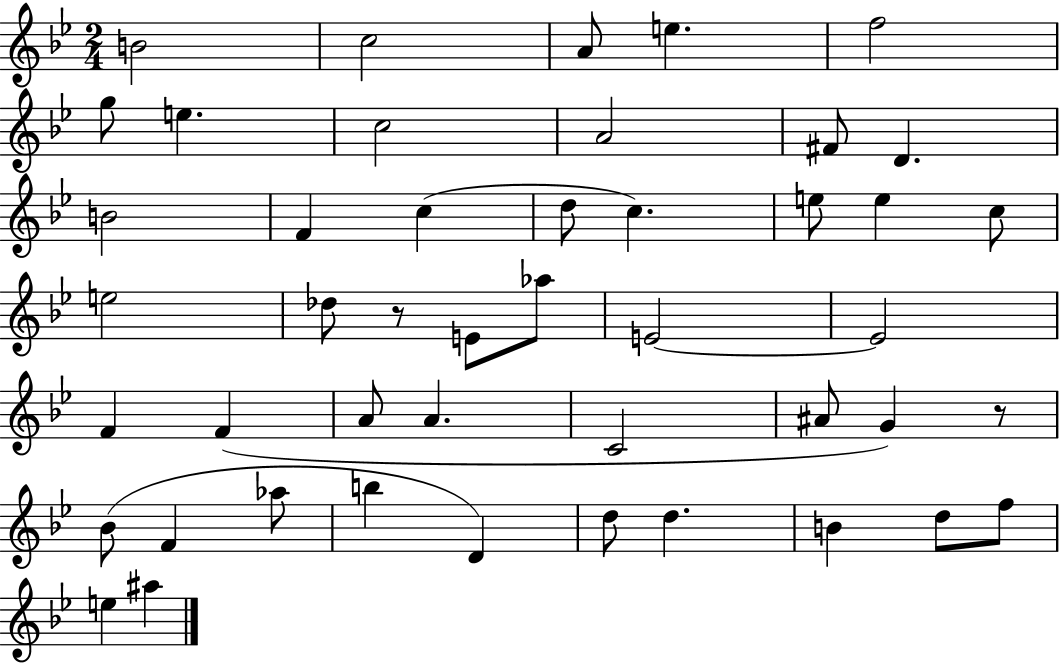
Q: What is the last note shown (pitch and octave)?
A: A#5